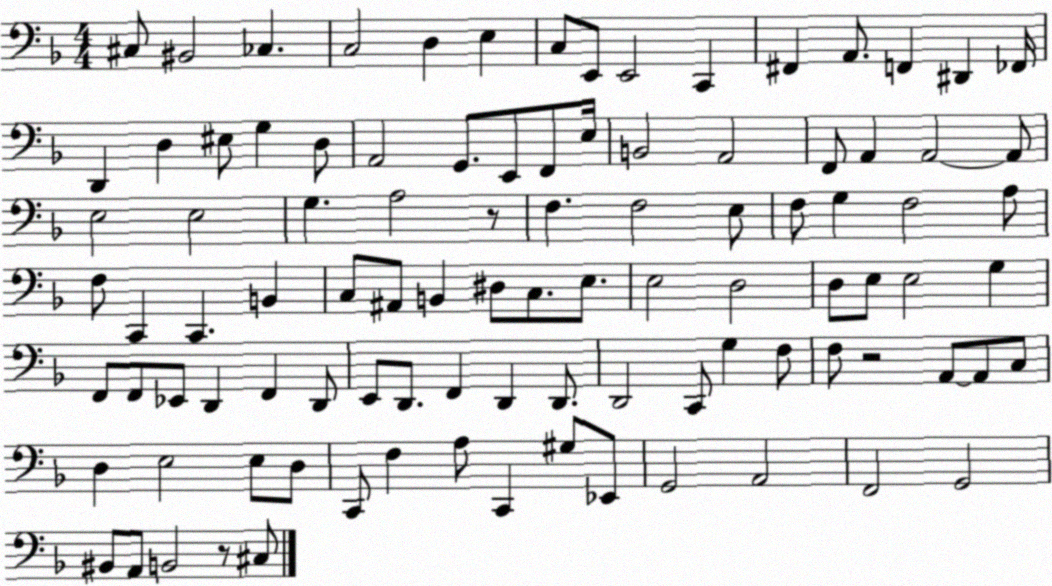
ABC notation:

X:1
T:
M:4/4
L:1/8
K:F clef=bass
^C, ^B,,4 _C,3 | C,4 D,2 E,2 | C, E,, E,,4 C,,2 | ^F,,2 A,,3/2 =F,,2 ^D,,2 _F,,/2 |
D,,2 D,2 ^E, G,2 D, | A,,4 G,,3/2 E,, F,, E,/2 | =B,,4 A,,4 | F,, A,,2 A,,4- A,, |
E,4 E,4 | G,3 A,4 z | F,3 F,4 E, | F, G,2 F,4 A, |
F, C,,2 C,,3 =B,,2 | C, ^A,, =B,,2 ^D, C,3/2 E,3/2 | E,4 D,4 | D, E, E,4 G,2 |
F,, F,, _E,, D,,2 F,,2 D,, | E,, D,,3/2 F,,2 D,,2 D,,3/2 | D,,4 C,, G,2 F, | F, z4 A,,- A,, C, |
D,2 E,4 E, D, | C,, F,2 A, C,,2 ^G, _E,, | G,,4 A,,4 | F,,4 G,,4 |
^B,, A,, =B,,4 z ^C, |]